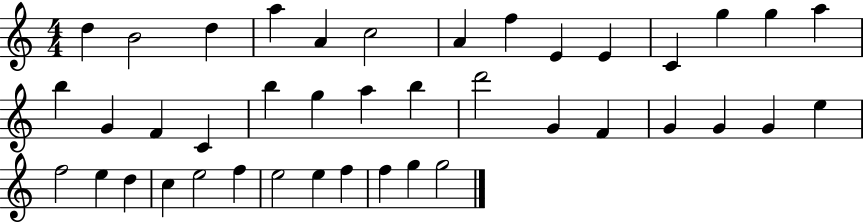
X:1
T:
M:4/4
L:1/8
K:C
d2 B4 d2 | a2 A2 c4 | A2 f2 E2 E2 | C2 g2 g2 a2 |
b2 G2 F2 C2 | b2 g2 a2 b2 | d'4 G2 F2 | G2 G2 G2 e2 |
f4 e2 d2 | c2 e4 f2 | e4 e2 f2 | f2 g2 g4 |]